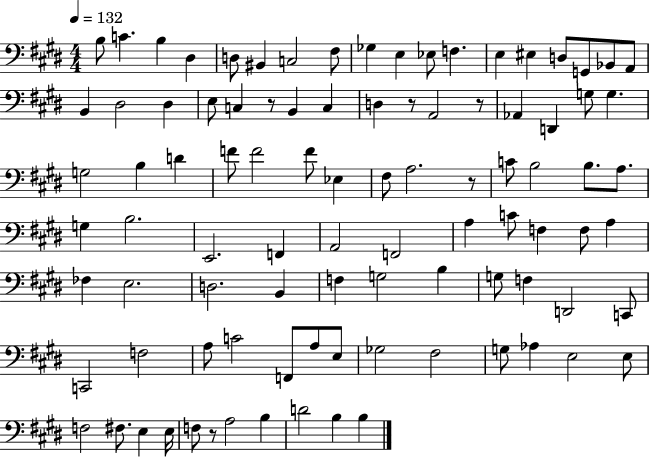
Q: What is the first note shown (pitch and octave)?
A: B3